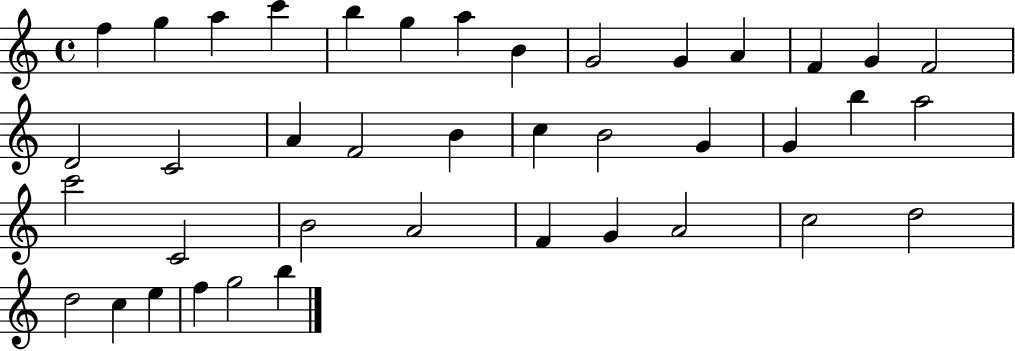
{
  \clef treble
  \time 4/4
  \defaultTimeSignature
  \key c \major
  f''4 g''4 a''4 c'''4 | b''4 g''4 a''4 b'4 | g'2 g'4 a'4 | f'4 g'4 f'2 | \break d'2 c'2 | a'4 f'2 b'4 | c''4 b'2 g'4 | g'4 b''4 a''2 | \break c'''2 c'2 | b'2 a'2 | f'4 g'4 a'2 | c''2 d''2 | \break d''2 c''4 e''4 | f''4 g''2 b''4 | \bar "|."
}